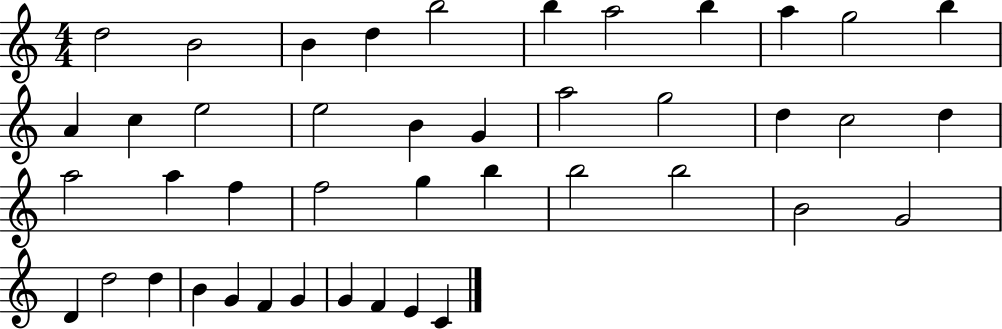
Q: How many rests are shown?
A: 0